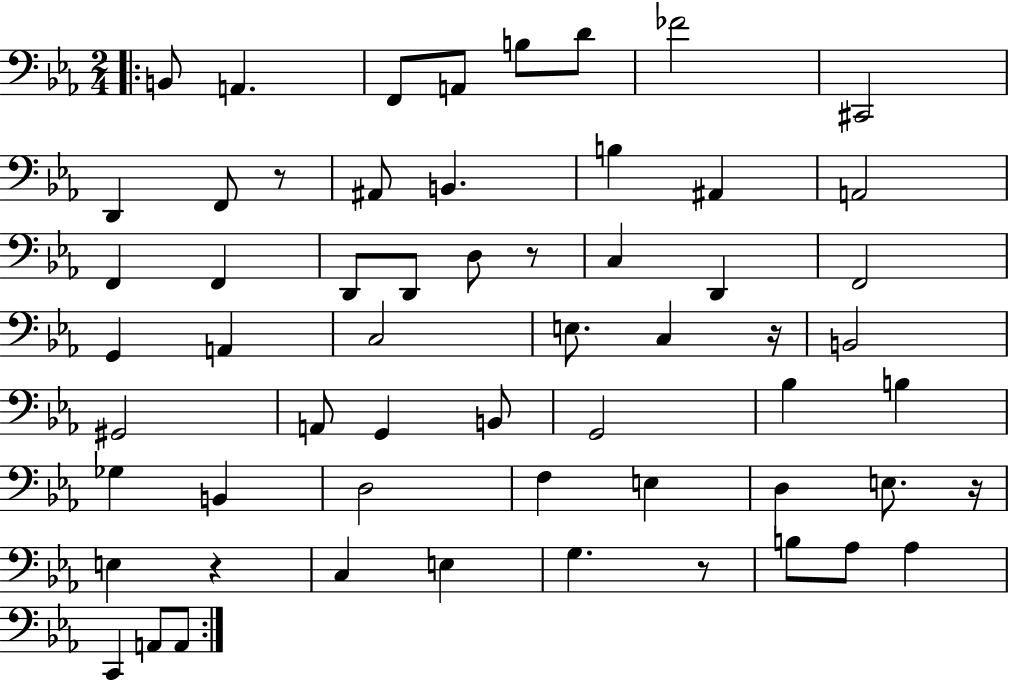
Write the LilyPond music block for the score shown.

{
  \clef bass
  \numericTimeSignature
  \time 2/4
  \key ees \major
  \repeat volta 2 { \bar ".|:" b,8 a,4. | f,8 a,8 b8 d'8 | fes'2 | cis,2 | \break d,4 f,8 r8 | ais,8 b,4. | b4 ais,4 | a,2 | \break f,4 f,4 | d,8 d,8 d8 r8 | c4 d,4 | f,2 | \break g,4 a,4 | c2 | e8. c4 r16 | b,2 | \break gis,2 | a,8 g,4 b,8 | g,2 | bes4 b4 | \break ges4 b,4 | d2 | f4 e4 | d4 e8. r16 | \break e4 r4 | c4 e4 | g4. r8 | b8 aes8 aes4 | \break c,4 a,8 a,8 | }
}